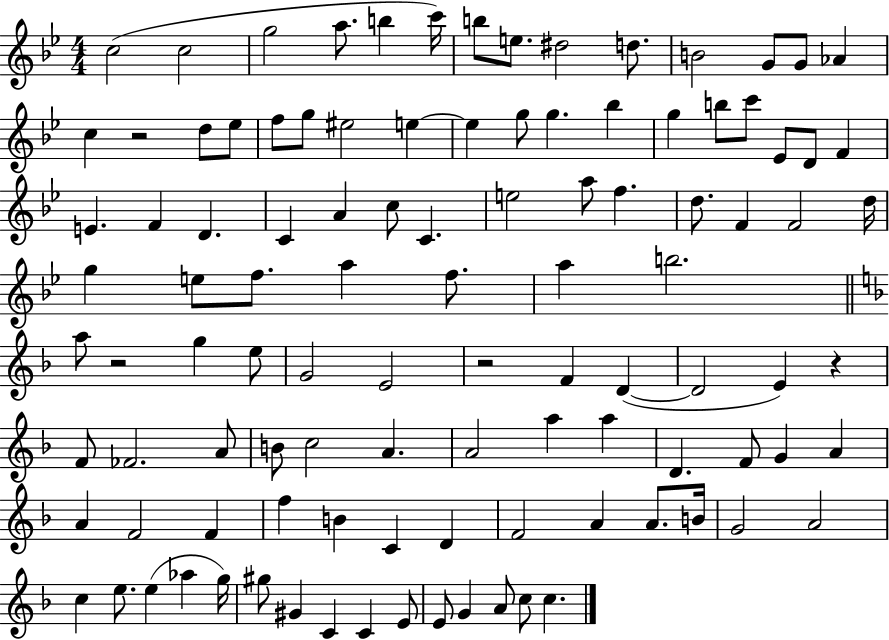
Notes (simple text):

C5/h C5/h G5/h A5/e. B5/q C6/s B5/e E5/e. D#5/h D5/e. B4/h G4/e G4/e Ab4/q C5/q R/h D5/e Eb5/e F5/e G5/e E#5/h E5/q E5/q G5/e G5/q. Bb5/q G5/q B5/e C6/e Eb4/e D4/e F4/q E4/q. F4/q D4/q. C4/q A4/q C5/e C4/q. E5/h A5/e F5/q. D5/e. F4/q F4/h D5/s G5/q E5/e F5/e. A5/q F5/e. A5/q B5/h. A5/e R/h G5/q E5/e G4/h E4/h R/h F4/q D4/q D4/h E4/q R/q F4/e Fb4/h. A4/e B4/e C5/h A4/q. A4/h A5/q A5/q D4/q. F4/e G4/q A4/q A4/q F4/h F4/q F5/q B4/q C4/q D4/q F4/h A4/q A4/e. B4/s G4/h A4/h C5/q E5/e. E5/q Ab5/q G5/s G#5/e G#4/q C4/q C4/q E4/e E4/e G4/q A4/e C5/e C5/q.